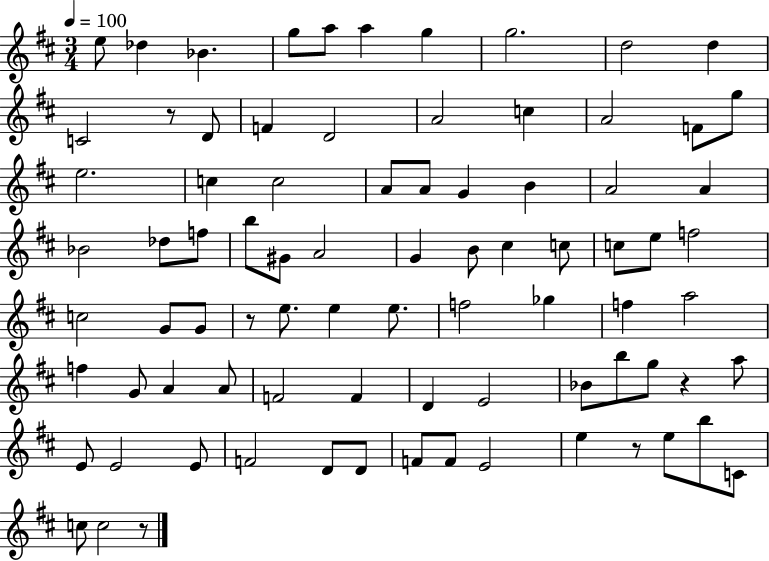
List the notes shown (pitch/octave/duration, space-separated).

E5/e Db5/q Bb4/q. G5/e A5/e A5/q G5/q G5/h. D5/h D5/q C4/h R/e D4/e F4/q D4/h A4/h C5/q A4/h F4/e G5/e E5/h. C5/q C5/h A4/e A4/e G4/q B4/q A4/h A4/q Bb4/h Db5/e F5/e B5/e G#4/e A4/h G4/q B4/e C#5/q C5/e C5/e E5/e F5/h C5/h G4/e G4/e R/e E5/e. E5/q E5/e. F5/h Gb5/q F5/q A5/h F5/q G4/e A4/q A4/e F4/h F4/q D4/q E4/h Bb4/e B5/e G5/e R/q A5/e E4/e E4/h E4/e F4/h D4/e D4/e F4/e F4/e E4/h E5/q R/e E5/e B5/e C4/e C5/e C5/h R/e